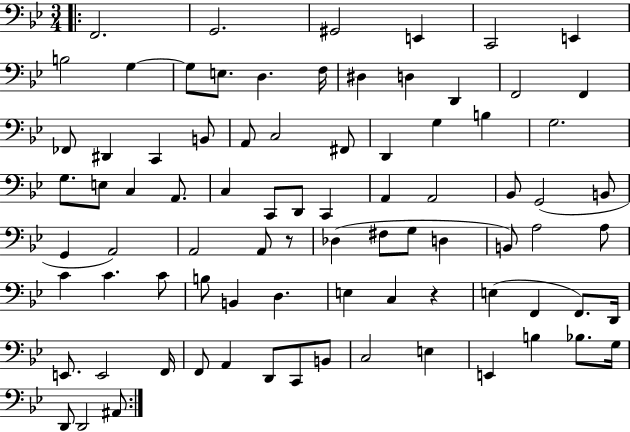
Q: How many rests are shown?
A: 2